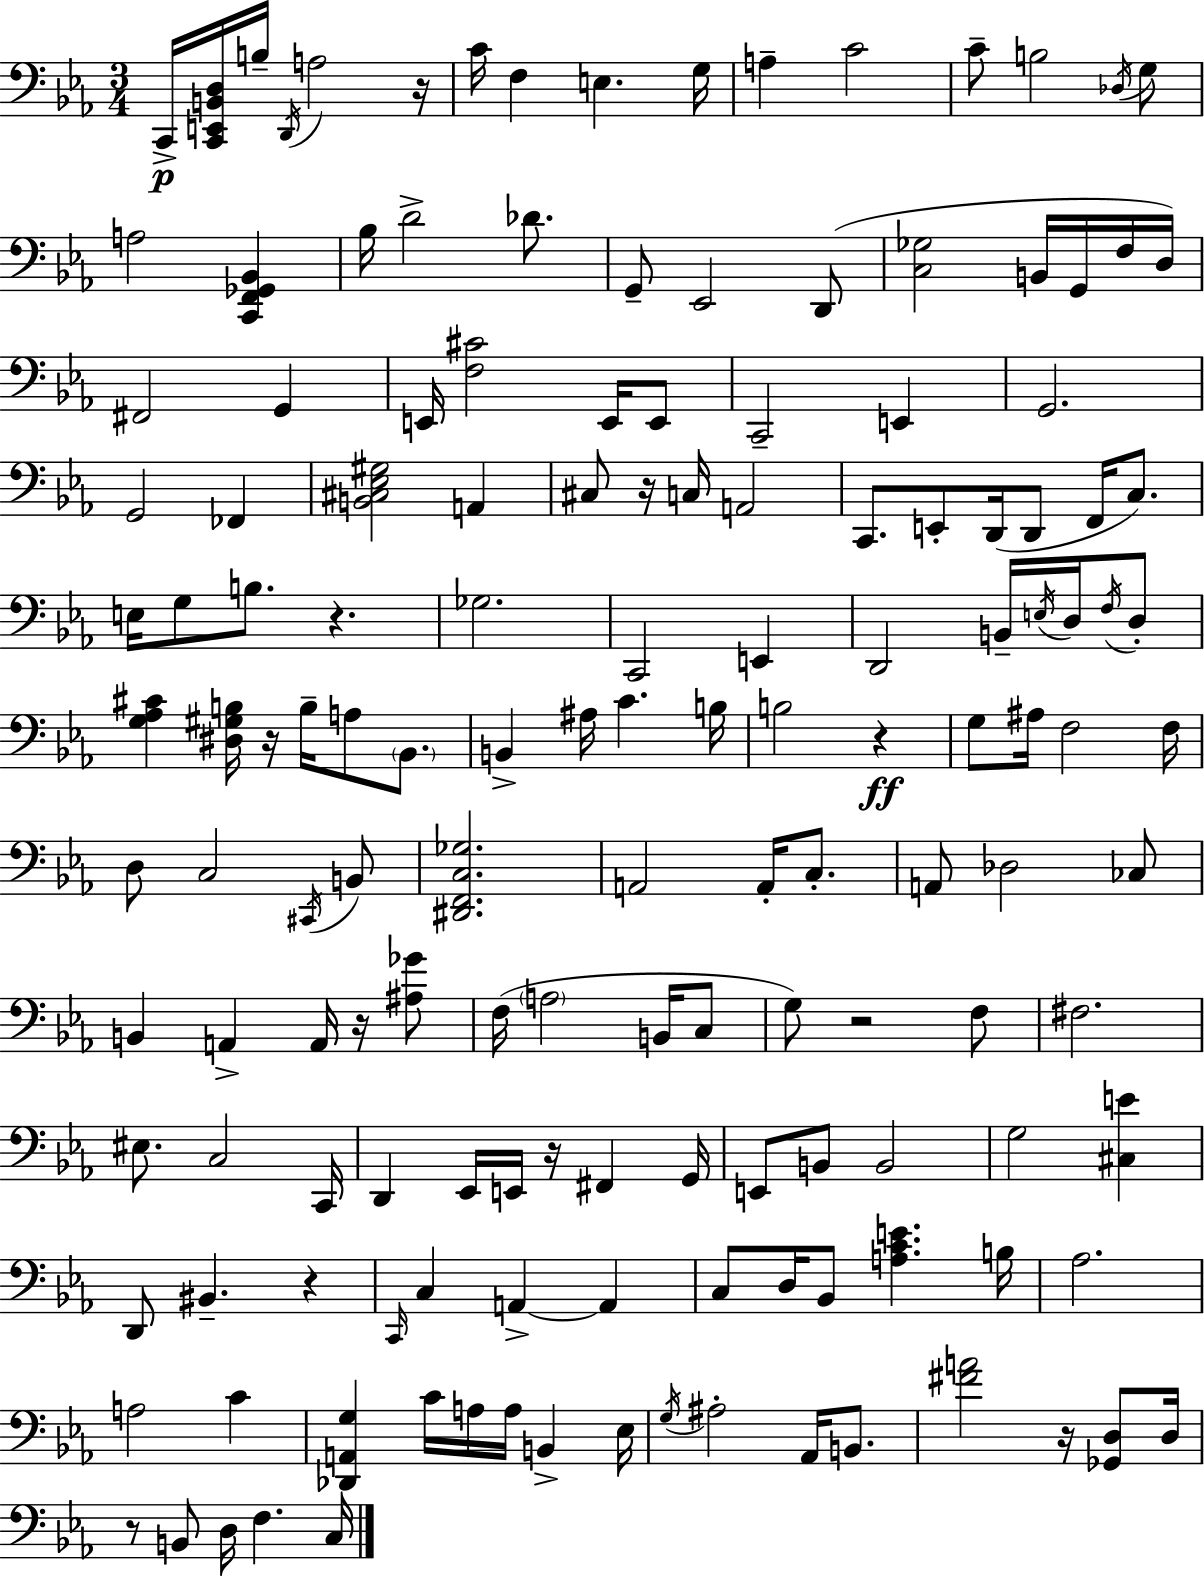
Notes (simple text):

C2/s [C2,E2,B2,D3]/s B3/s {D2/s} A3/h R/s C4/s F3/q E3/q. G3/s A3/q C4/h C4/e B3/h {Db3/s} G3/e A3/h [C2,F2,Gb2,Bb2]/q Bb3/s D4/h Db4/e. G2/e Eb2/h D2/e [C3,Gb3]/h B2/s G2/s F3/s D3/s F#2/h G2/q E2/s [F3,C#4]/h E2/s E2/e C2/h E2/q G2/h. G2/h Fb2/q [B2,C#3,Eb3,G#3]/h A2/q C#3/e R/s C3/s A2/h C2/e. E2/e D2/s D2/e F2/s C3/e. E3/s G3/e B3/e. R/q. Gb3/h. C2/h E2/q D2/h B2/s {E3/s} D3/s {F3/s} D3/e [G3,Ab3,C#4]/q [D#3,G#3,B3]/s R/s B3/s A3/e Bb2/e. B2/q A#3/s C4/q. B3/s B3/h R/q G3/e A#3/s F3/h F3/s D3/e C3/h {C#2/s} B2/e [D#2,F2,C3,Gb3]/h. A2/h A2/s C3/e. A2/e Db3/h Cb3/e B2/q A2/q A2/s R/s [A#3,Gb4]/e F3/s A3/h B2/s C3/e G3/e R/h F3/e F#3/h. E#3/e. C3/h C2/s D2/q Eb2/s E2/s R/s F#2/q G2/s E2/e B2/e B2/h G3/h [C#3,E4]/q D2/e B#2/q. R/q {C2/s} C3/q A2/q A2/q C3/e D3/s Bb2/e [A3,C4,E4]/q. B3/s Ab3/h. A3/h C4/q [Db2,A2,G3]/q C4/s A3/s A3/s B2/q Eb3/s {G3/s} A#3/h Ab2/s B2/e. [F#4,A4]/h R/s [Gb2,D3]/e D3/s R/e B2/e D3/s F3/q. C3/s